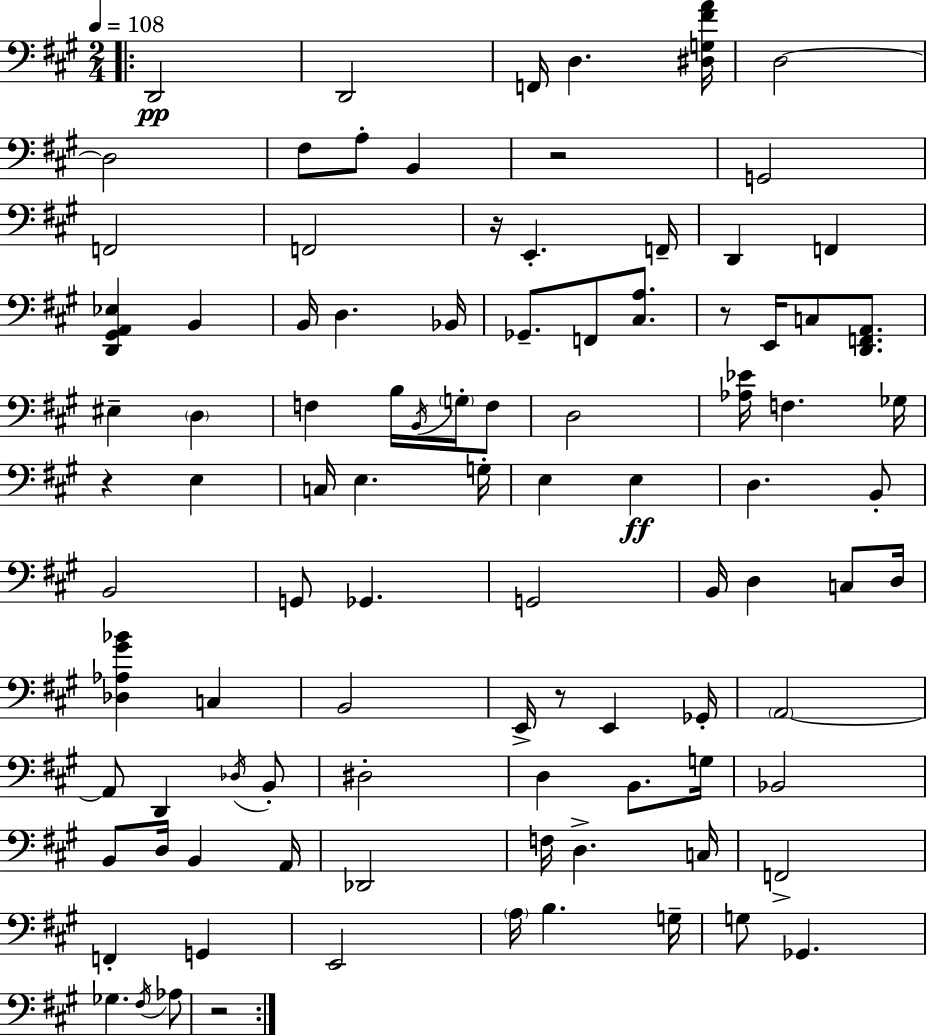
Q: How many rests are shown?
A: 6